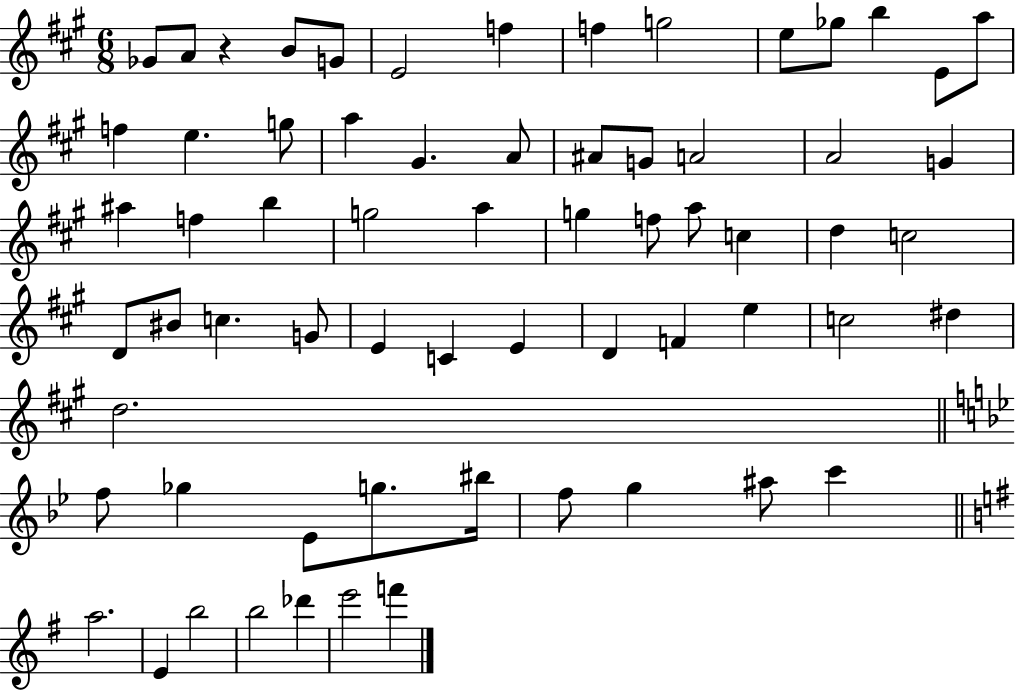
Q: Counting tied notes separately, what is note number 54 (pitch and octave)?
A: F5